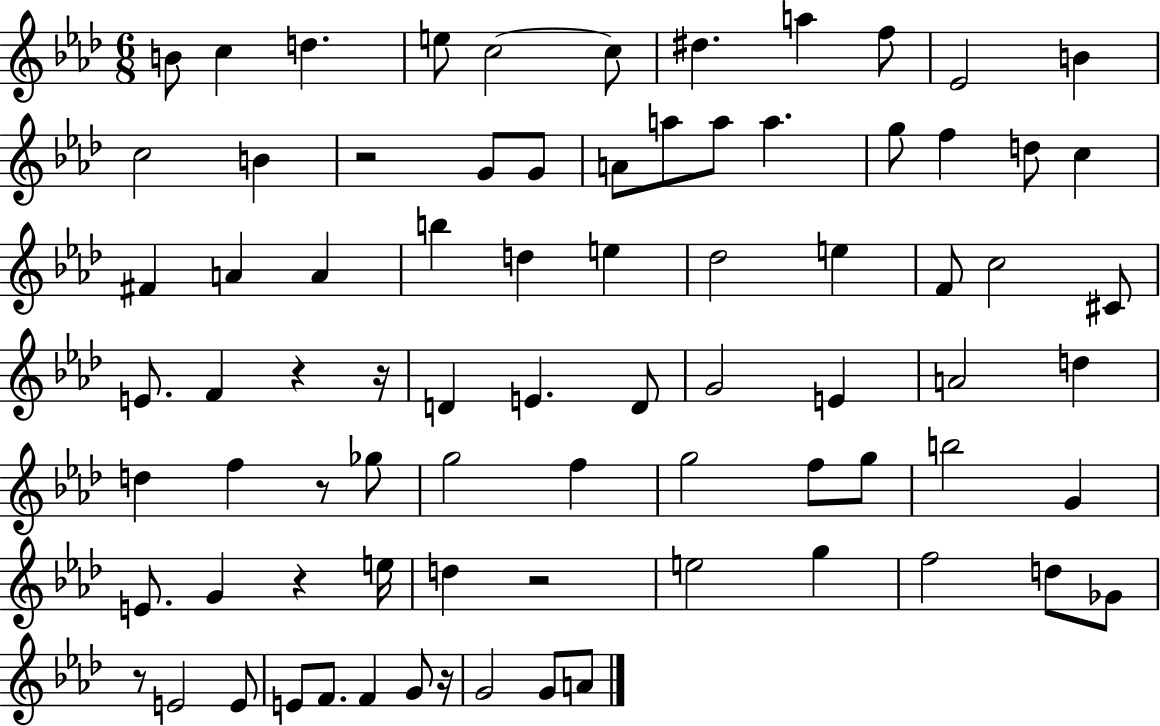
B4/e C5/q D5/q. E5/e C5/h C5/e D#5/q. A5/q F5/e Eb4/h B4/q C5/h B4/q R/h G4/e G4/e A4/e A5/e A5/e A5/q. G5/e F5/q D5/e C5/q F#4/q A4/q A4/q B5/q D5/q E5/q Db5/h E5/q F4/e C5/h C#4/e E4/e. F4/q R/q R/s D4/q E4/q. D4/e G4/h E4/q A4/h D5/q D5/q F5/q R/e Gb5/e G5/h F5/q G5/h F5/e G5/e B5/h G4/q E4/e. G4/q R/q E5/s D5/q R/h E5/h G5/q F5/h D5/e Gb4/e R/e E4/h E4/e E4/e F4/e. F4/q G4/e R/s G4/h G4/e A4/e